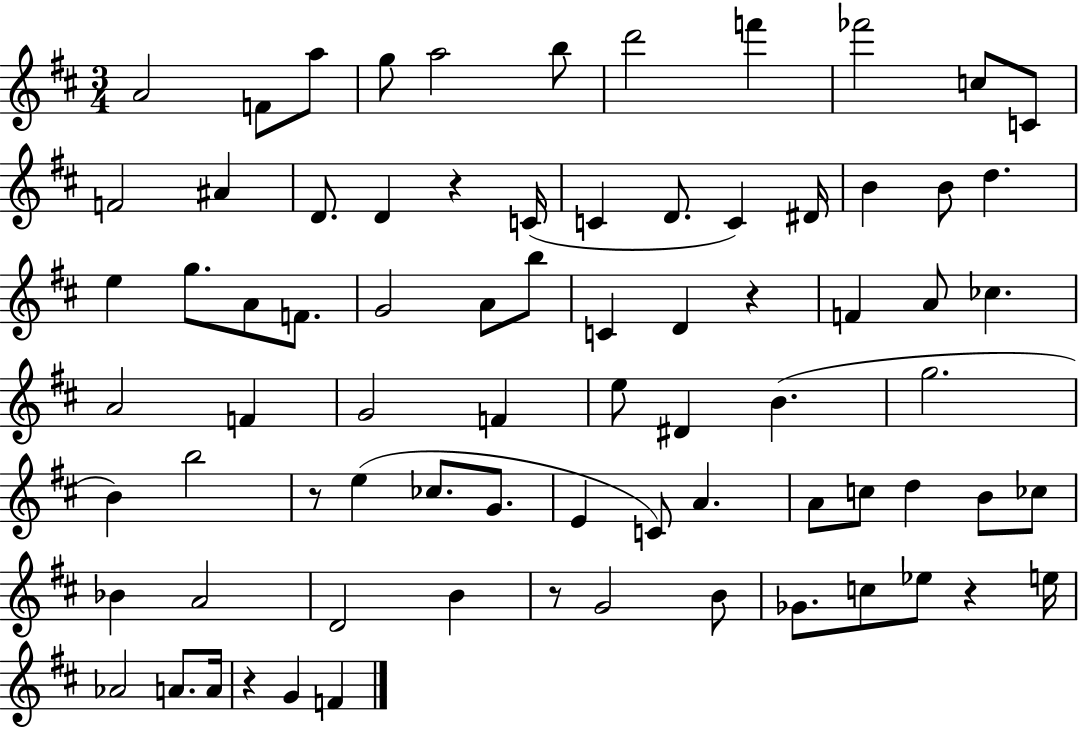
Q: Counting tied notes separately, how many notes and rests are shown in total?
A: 77